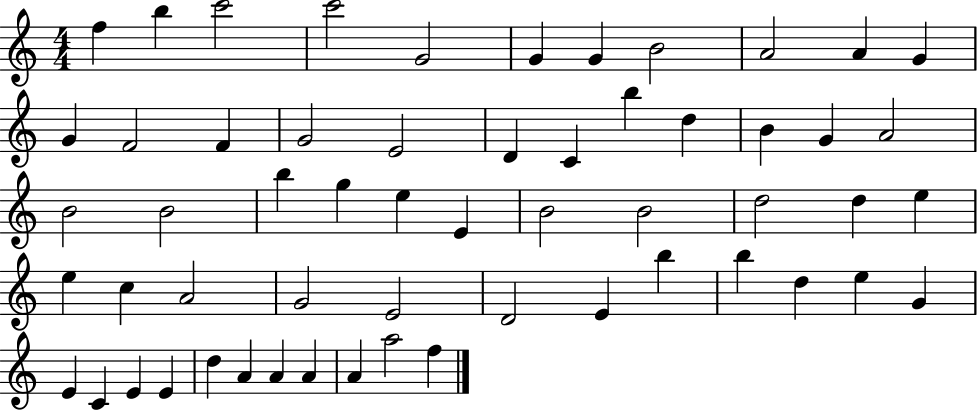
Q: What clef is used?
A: treble